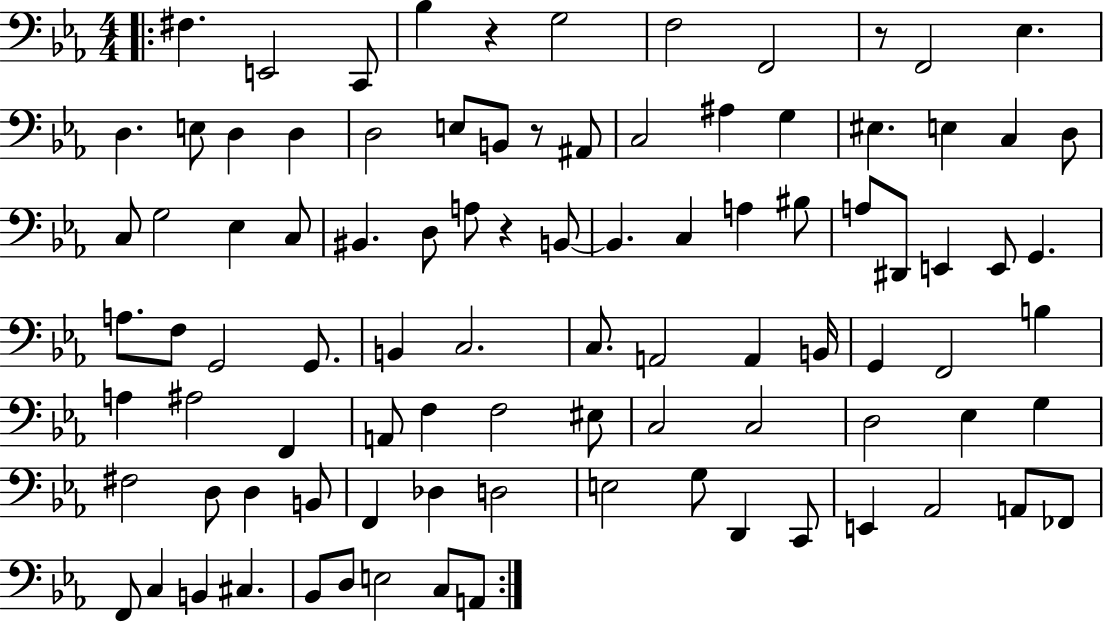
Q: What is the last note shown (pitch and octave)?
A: A2